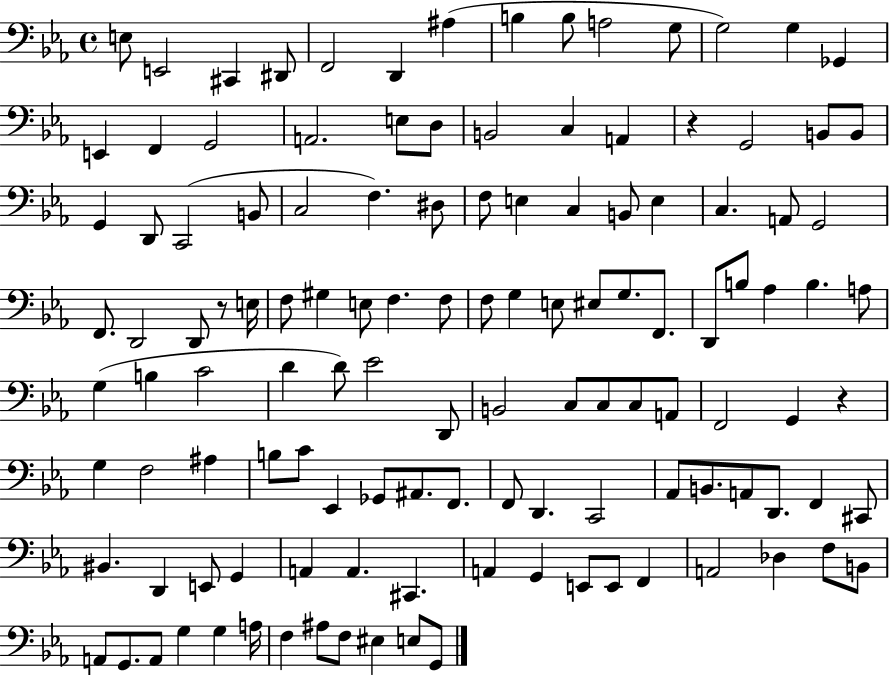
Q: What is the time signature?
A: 4/4